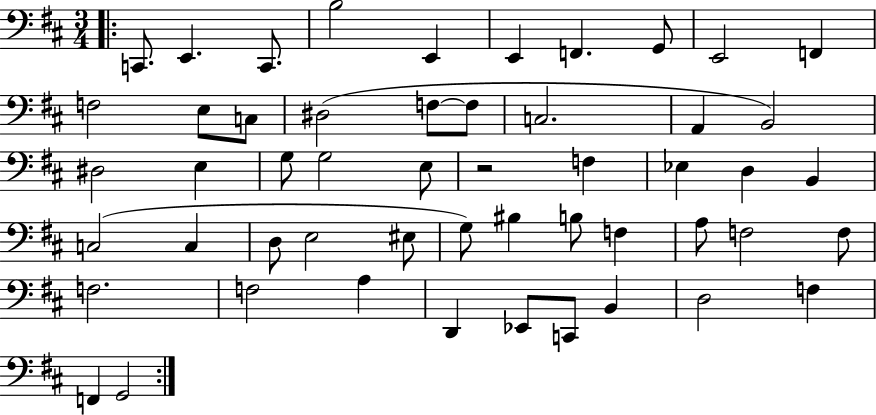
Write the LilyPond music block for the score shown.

{
  \clef bass
  \numericTimeSignature
  \time 3/4
  \key d \major
  \repeat volta 2 { \bar ".|:" c,8. e,4. c,8. | b2 e,4 | e,4 f,4. g,8 | e,2 f,4 | \break f2 e8 c8 | dis2( f8~ f8 | c2. | a,4 b,2) | \break dis2 e4 | g8 g2 e8 | r2 f4 | ees4 d4 b,4 | \break c2( c4 | d8 e2 eis8 | g8) bis4 b8 f4 | a8 f2 f8 | \break f2. | f2 a4 | d,4 ees,8 c,8 b,4 | d2 f4 | \break f,4 g,2 | }
}